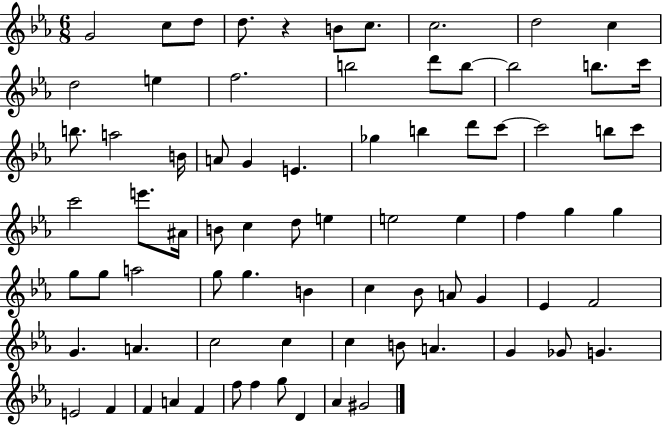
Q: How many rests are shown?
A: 1